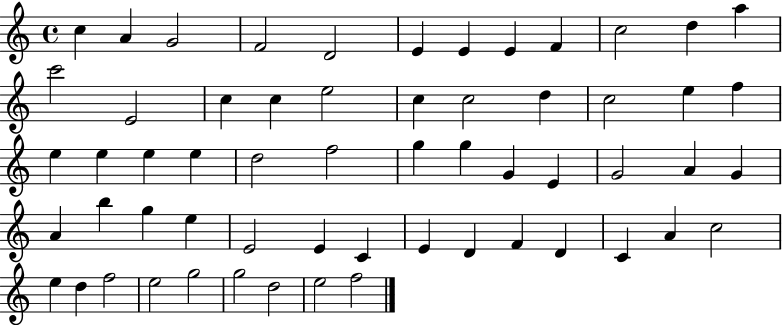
C5/q A4/q G4/h F4/h D4/h E4/q E4/q E4/q F4/q C5/h D5/q A5/q C6/h E4/h C5/q C5/q E5/h C5/q C5/h D5/q C5/h E5/q F5/q E5/q E5/q E5/q E5/q D5/h F5/h G5/q G5/q G4/q E4/q G4/h A4/q G4/q A4/q B5/q G5/q E5/q E4/h E4/q C4/q E4/q D4/q F4/q D4/q C4/q A4/q C5/h E5/q D5/q F5/h E5/h G5/h G5/h D5/h E5/h F5/h